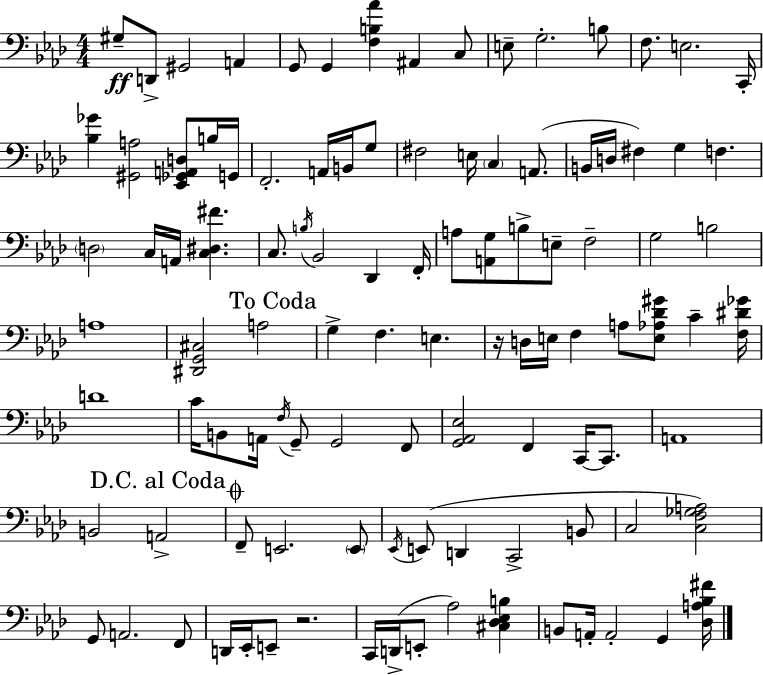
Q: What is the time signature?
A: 4/4